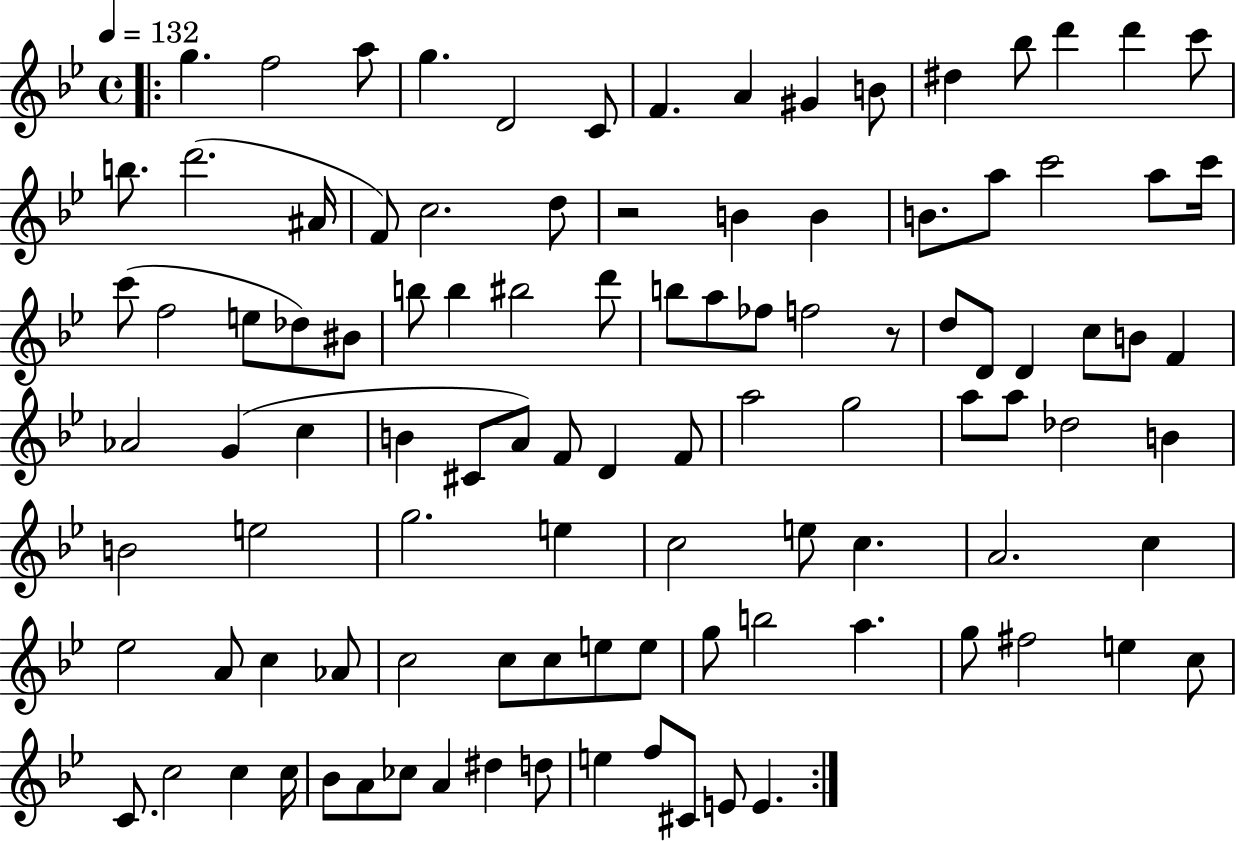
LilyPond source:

{
  \clef treble
  \time 4/4
  \defaultTimeSignature
  \key bes \major
  \tempo 4 = 132
  \repeat volta 2 { \bar ".|:" g''4. f''2 a''8 | g''4. d'2 c'8 | f'4. a'4 gis'4 b'8 | dis''4 bes''8 d'''4 d'''4 c'''8 | \break b''8. d'''2.( ais'16 | f'8) c''2. d''8 | r2 b'4 b'4 | b'8. a''8 c'''2 a''8 c'''16 | \break c'''8( f''2 e''8 des''8) bis'8 | b''8 b''4 bis''2 d'''8 | b''8 a''8 fes''8 f''2 r8 | d''8 d'8 d'4 c''8 b'8 f'4 | \break aes'2 g'4( c''4 | b'4 cis'8 a'8) f'8 d'4 f'8 | a''2 g''2 | a''8 a''8 des''2 b'4 | \break b'2 e''2 | g''2. e''4 | c''2 e''8 c''4. | a'2. c''4 | \break ees''2 a'8 c''4 aes'8 | c''2 c''8 c''8 e''8 e''8 | g''8 b''2 a''4. | g''8 fis''2 e''4 c''8 | \break c'8. c''2 c''4 c''16 | bes'8 a'8 ces''8 a'4 dis''4 d''8 | e''4 f''8 cis'8 e'8 e'4. | }
}